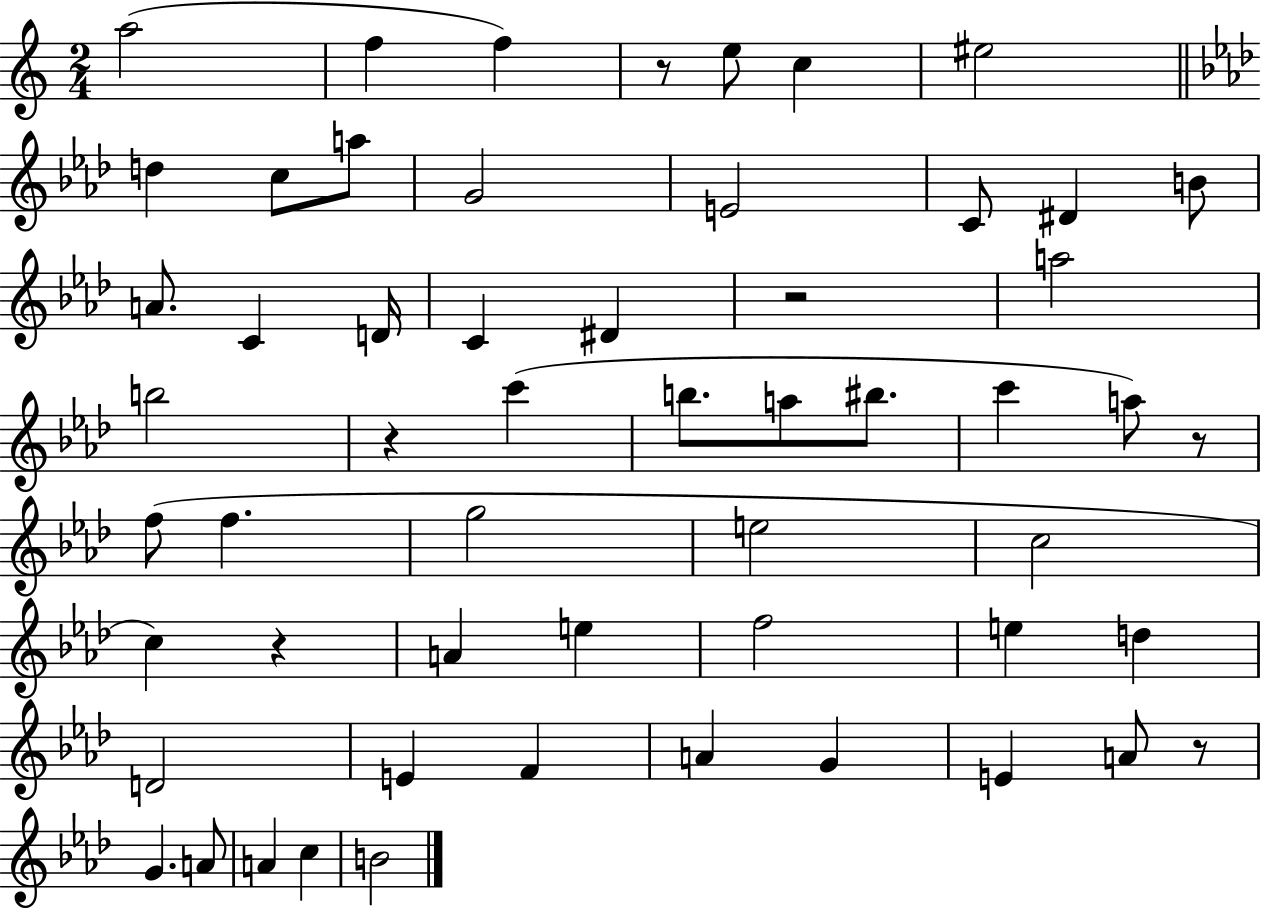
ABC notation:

X:1
T:
M:2/4
L:1/8
K:C
(a4 | f2 f2) | z e c2 | ^e4 ||
K:Ab
=d2 c =a | G4 | =E4 | C ^D2 =B |
=A3/2 C2 =D/2 | C2 ^D2 | z4 | =a4 |
=b4 | z2 (c'2 | =b3/2 =a ^b3/2 | c'2 =a) z |
(f f3 | g4 | =e4 | c4 |
c2) z2 | =A2 =e2 | f4 | =e2 =d2 |
=D4 | =E2 F2 | =A2 G2 | =E2 =A z |
G3 =A | =A2 c2 | =B4 |]